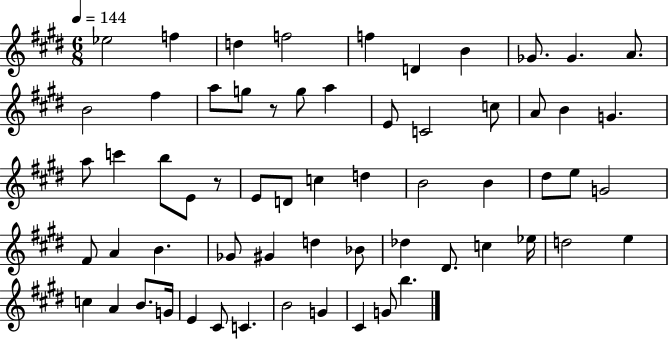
Eb5/h F5/q D5/q F5/h F5/q D4/q B4/q Gb4/e. Gb4/q. A4/e. B4/h F#5/q A5/e G5/e R/e G5/e A5/q E4/e C4/h C5/e A4/e B4/q G4/q. A5/e C6/q B5/e E4/e R/e E4/e D4/e C5/q D5/q B4/h B4/q D#5/e E5/e G4/h F#4/e A4/q B4/q. Gb4/e G#4/q D5/q Bb4/e Db5/q D#4/e. C5/q Eb5/s D5/h E5/q C5/q A4/q B4/e. G4/s E4/q C#4/e C4/q. B4/h G4/q C#4/q G4/e B5/q.